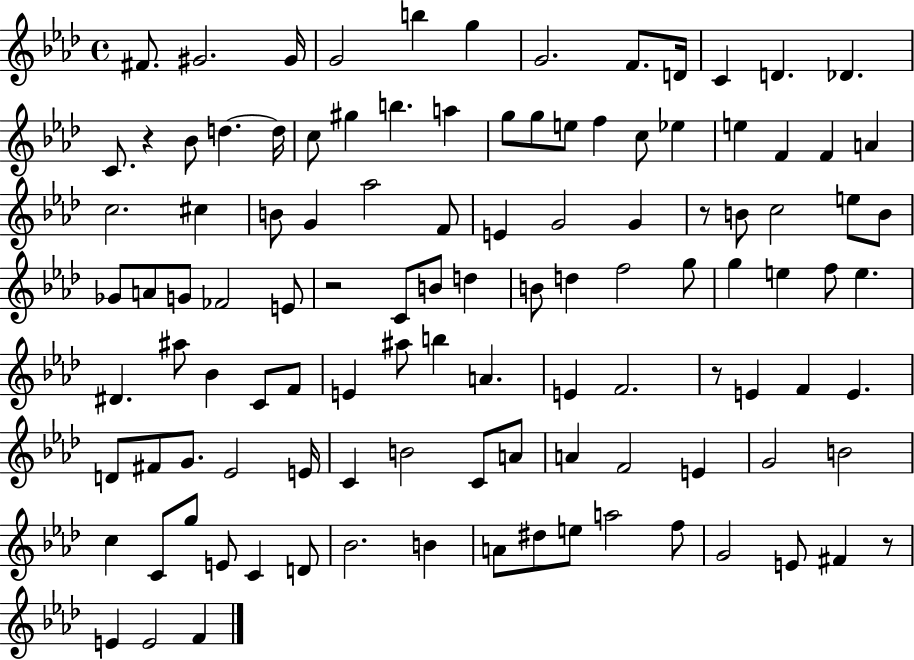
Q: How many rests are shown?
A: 5